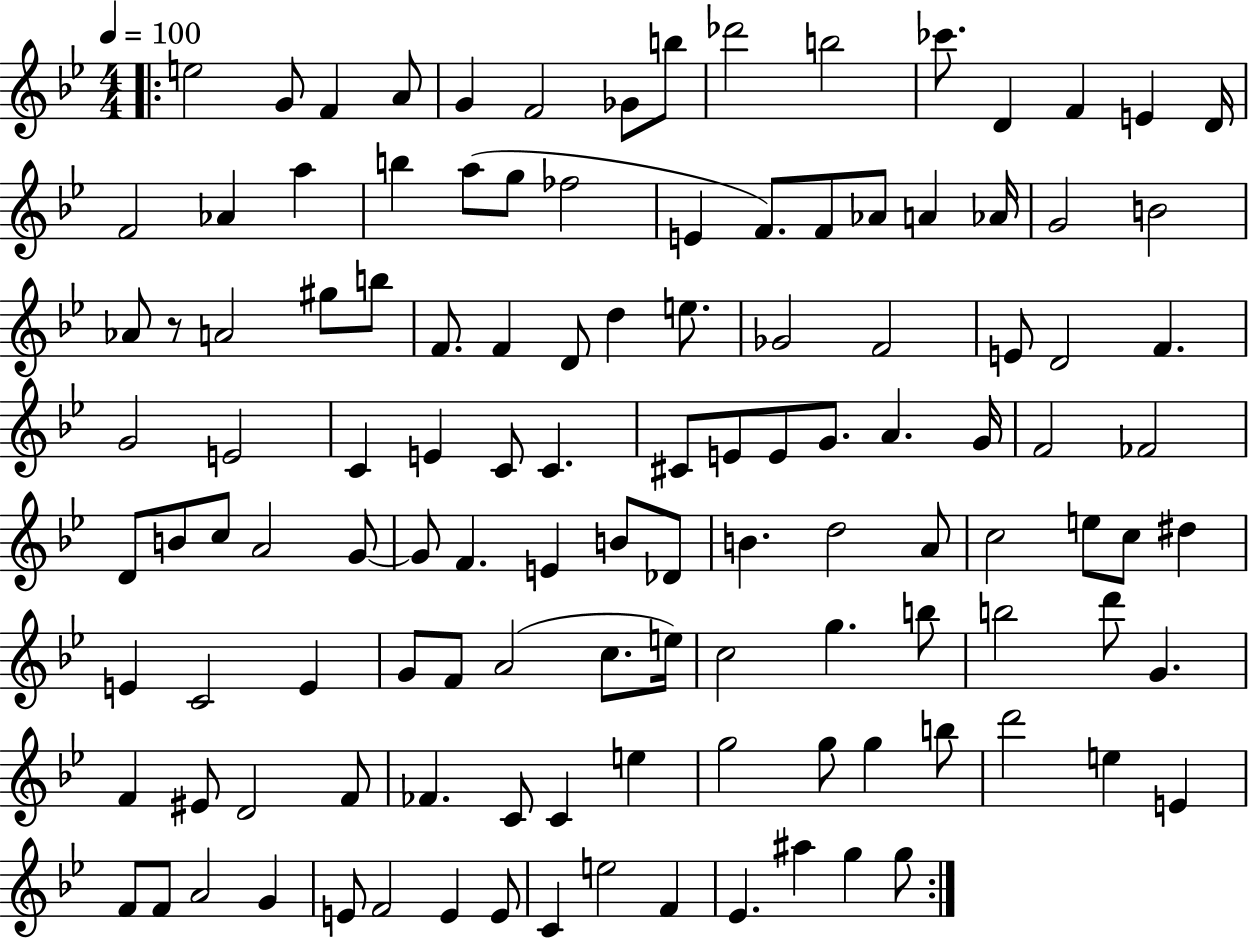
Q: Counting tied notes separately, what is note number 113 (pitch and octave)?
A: C4